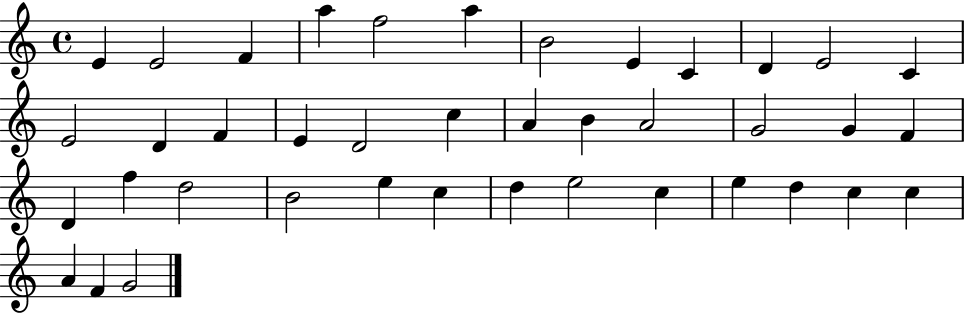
X:1
T:
M:C
L:1/8
K:C
E2 E4 F2 | a2 f4 a2 | B4 E2 C2 | D2 E4 C2 |
E4 D2 F2 | E2 D4 c2 | A2 B2 A4 | G4 G2 F2 |
D2 f2 d4 | B4 e2 c2 | d2 e4 c2 | e2 d2 c2 c2 |
A2 F2 G4 |]